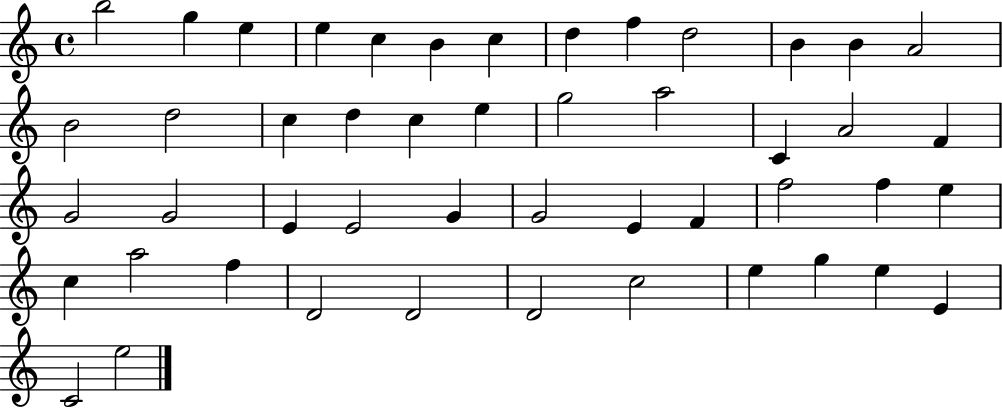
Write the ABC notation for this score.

X:1
T:
M:C
L:1/8
K:C
b4 g2 e2 | e2 c2 B2 c2 | d2 f2 d4 | B2 B2 A4 |
B4 d4 | c2 d2 c2 e2 | g4 a4 | C2 A4 F2 |
G4 G4 | E2 E4 G2 | G4 E2 F2 | f4 f2 e2 |
c2 a4 f2 | D4 D4 | D4 c4 | e2 g2 e2 E2 |
C4 e4 |]